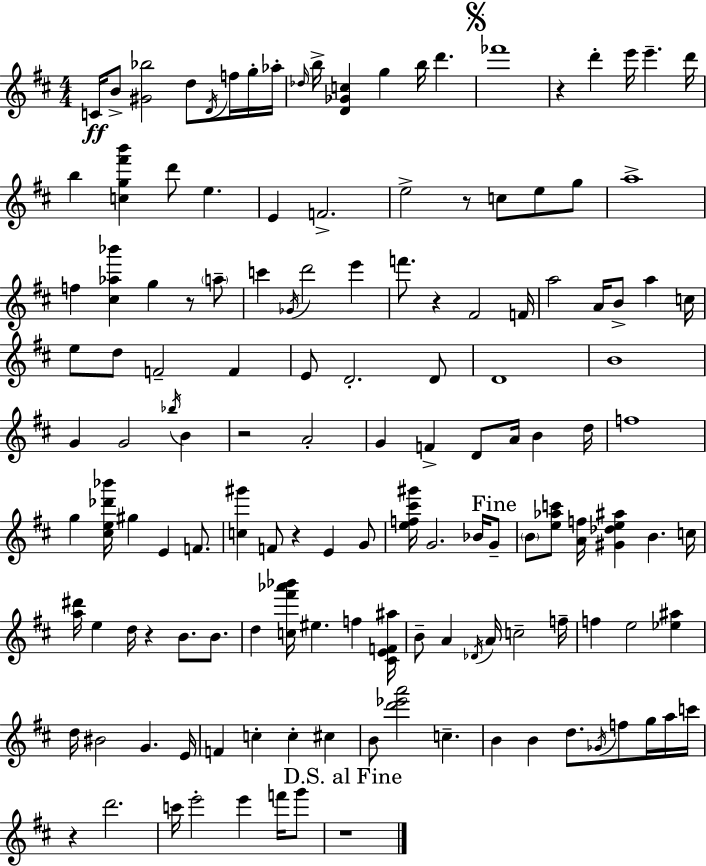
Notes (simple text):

C4/s B4/e [G#4,Bb5]/h D5/e {D4/s} F5/s G5/s Ab5/s {Db5/s} B5/s [D4,Gb4,C5]/q G5/q B5/s D6/q. Fb6/w R/q D6/q E6/s E6/q. D6/s B5/q [C5,G5,F#6,B6]/q D6/e E5/q. E4/q F4/h. E5/h R/e C5/e E5/e G5/e A5/w F5/q [C#5,Ab5,Bb6]/q G5/q R/e A5/e C6/q {Gb4/s} D6/h E6/q F6/e. R/q F#4/h F4/s A5/h A4/s B4/e A5/q C5/s E5/e D5/e F4/h F4/q E4/e D4/h. D4/e D4/w B4/w G4/q G4/h {Bb5/s} B4/q R/h A4/h G4/q F4/q D4/e A4/s B4/q D5/s F5/w G5/q [C#5,E5,Db6,Bb6]/s G#5/q E4/q F4/e. [C5,G#6]/q F4/e R/q E4/q G4/e [E5,F5,C#6,G#6]/s G4/h. Bb4/s G4/e B4/e [E5,Ab5,C6]/e [A4,F5]/s [G#4,Db5,E5,A#5]/q B4/q. C5/s [A5,D#6]/s E5/q D5/s R/q B4/e. B4/e. D5/q [C5,F#6,Ab6,Bb6]/s E#5/q. F5/q [C#4,E4,F4,A#5]/s B4/e A4/q {Db4/s} A4/s C5/h F5/s F5/q E5/h [Eb5,A#5]/q D5/s B#4/h G4/q. E4/s F4/q C5/q C5/q C#5/q B4/e [D6,Eb6,A6]/h C5/q. B4/q B4/q D5/e. {Gb4/s} F5/e G5/s A5/s C6/s R/q D6/h. C6/s E6/h E6/q F6/s G6/e R/w